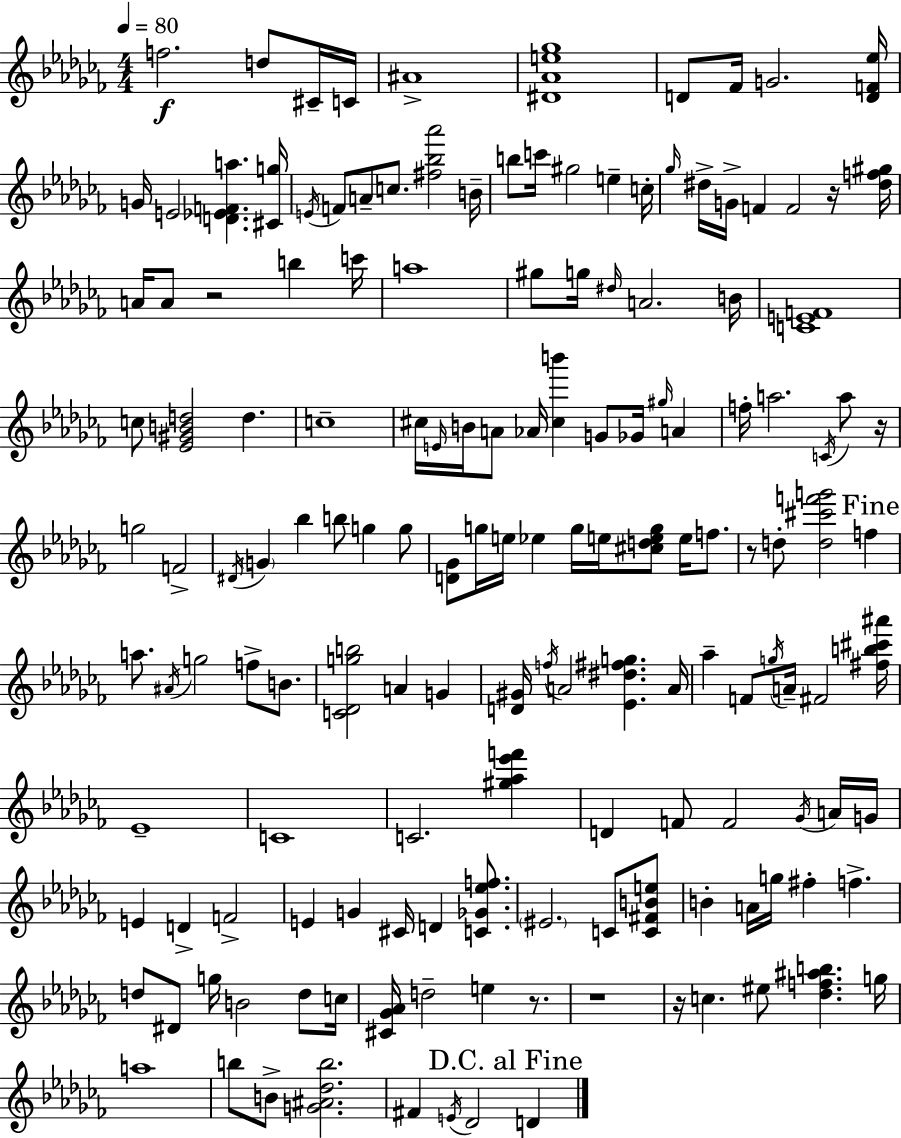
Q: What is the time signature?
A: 4/4